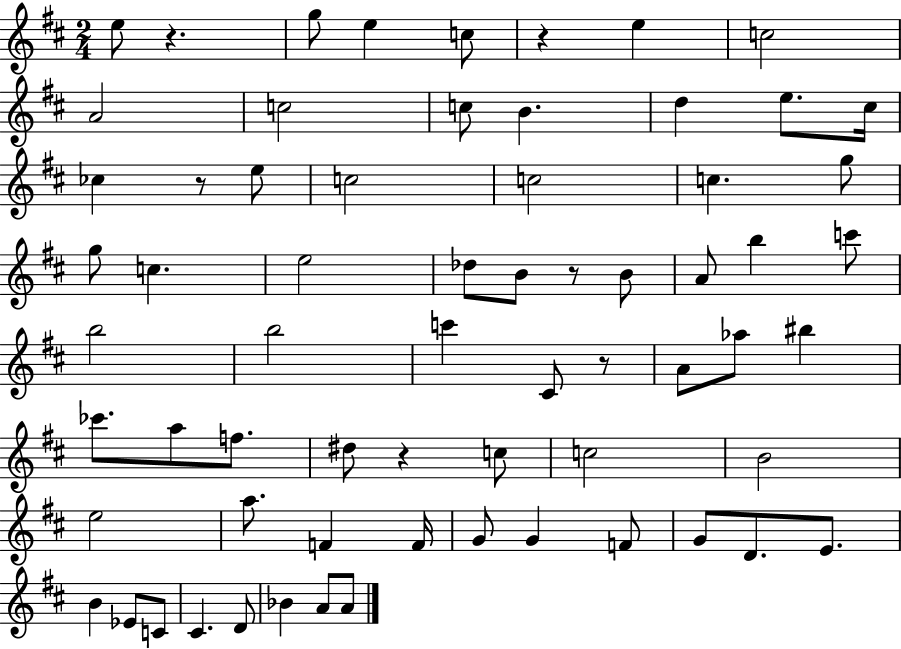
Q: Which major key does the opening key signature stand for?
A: D major